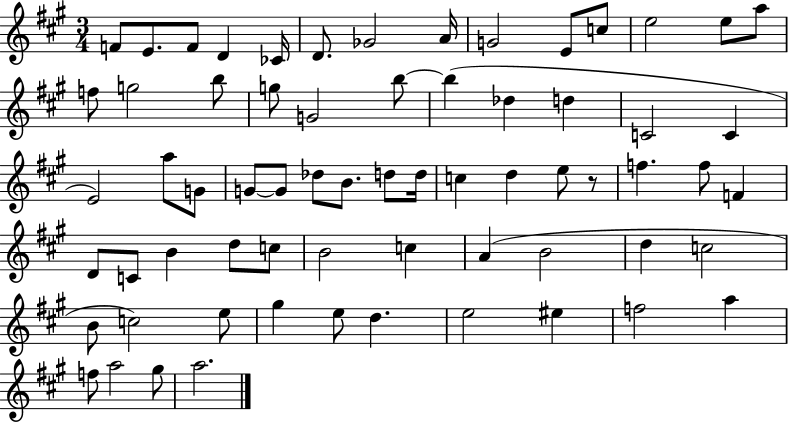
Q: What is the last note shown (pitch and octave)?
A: A5